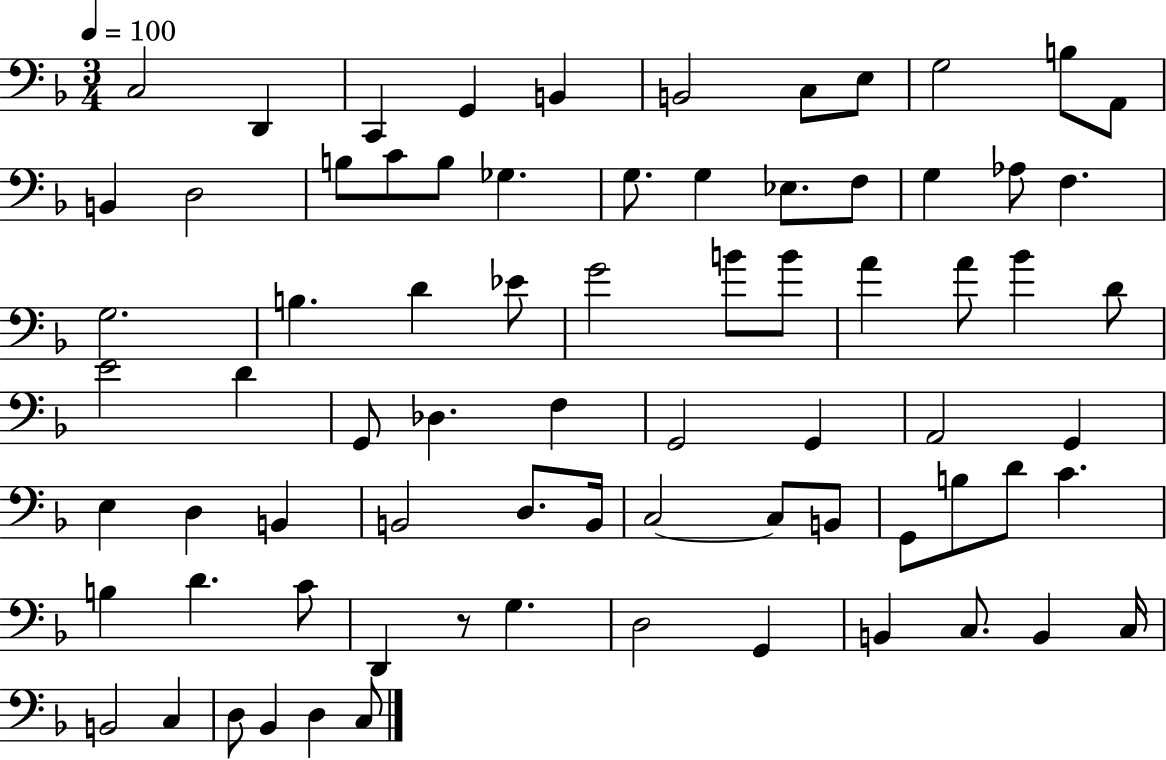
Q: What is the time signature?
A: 3/4